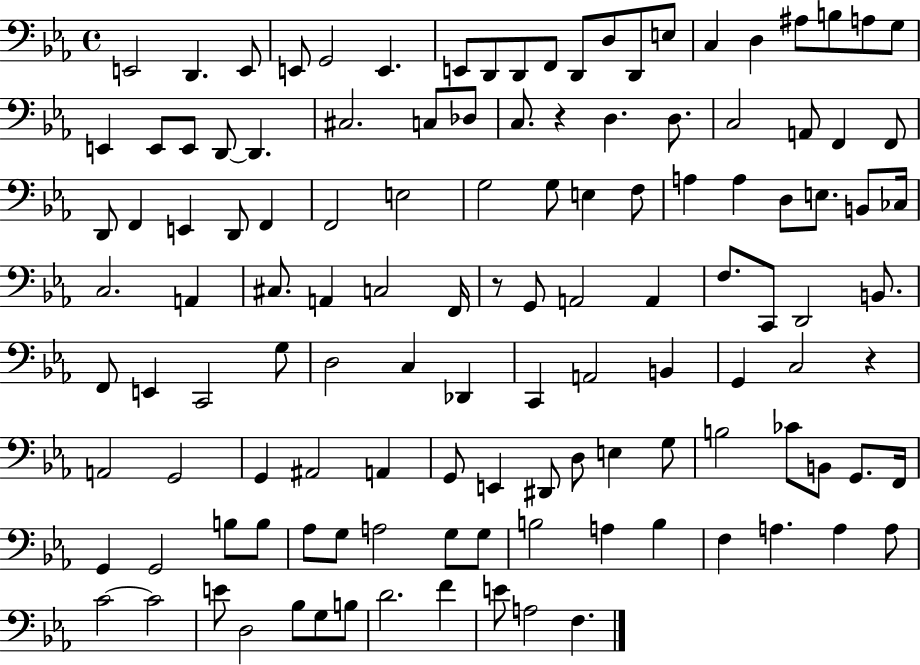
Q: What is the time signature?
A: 4/4